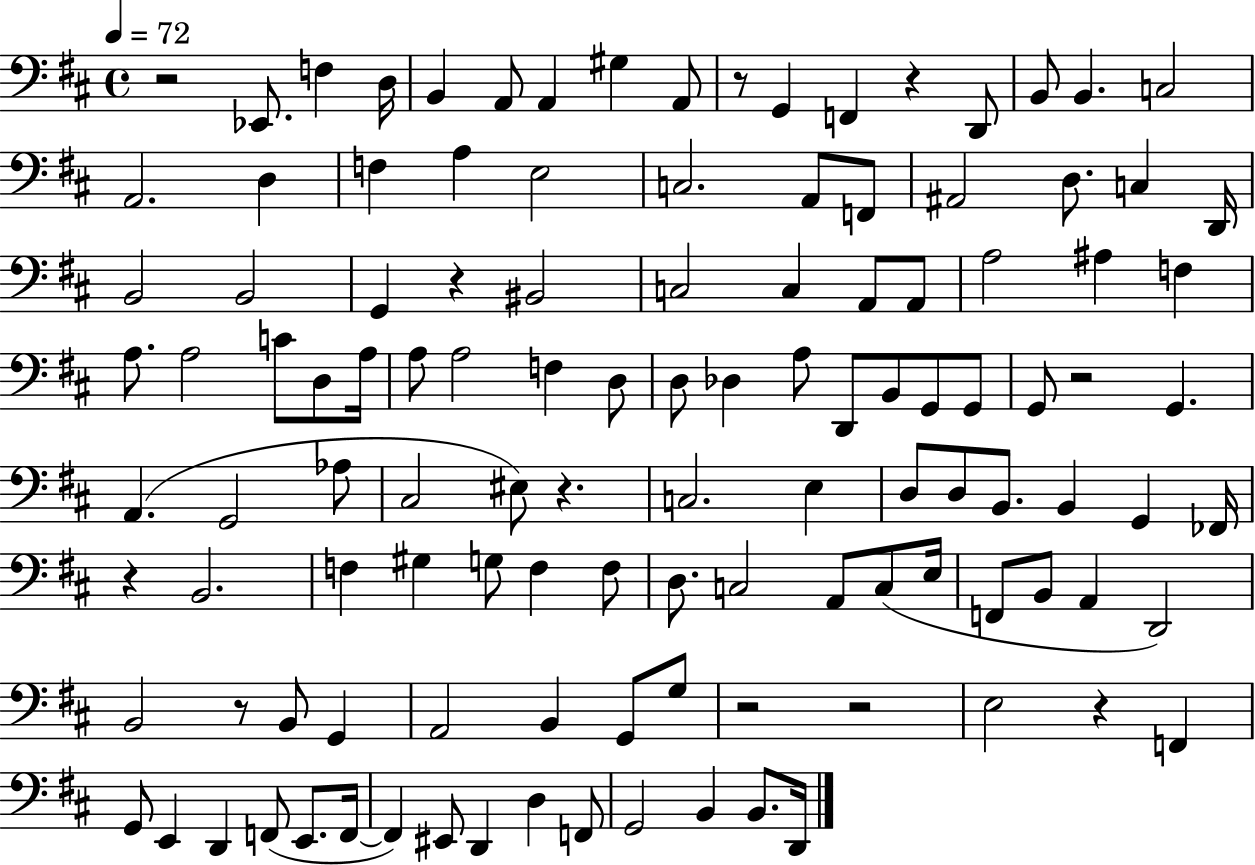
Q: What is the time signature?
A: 4/4